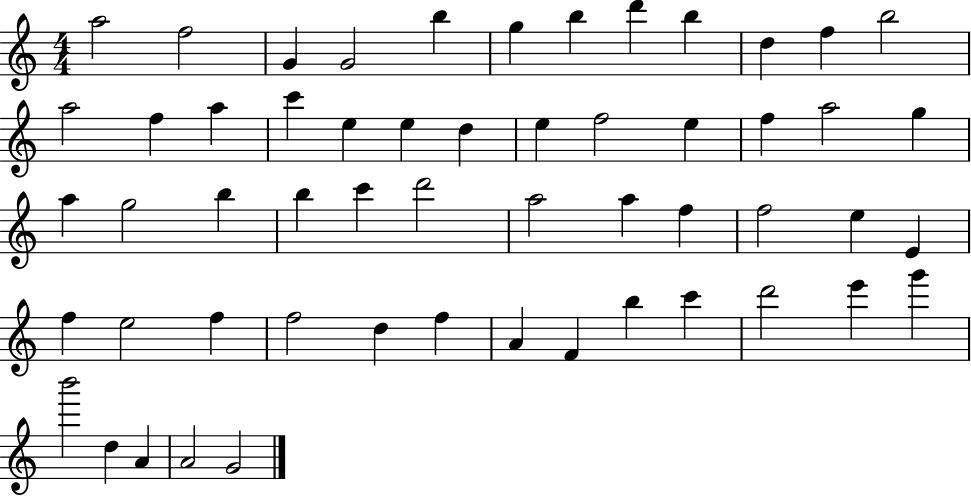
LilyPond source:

{
  \clef treble
  \numericTimeSignature
  \time 4/4
  \key c \major
  a''2 f''2 | g'4 g'2 b''4 | g''4 b''4 d'''4 b''4 | d''4 f''4 b''2 | \break a''2 f''4 a''4 | c'''4 e''4 e''4 d''4 | e''4 f''2 e''4 | f''4 a''2 g''4 | \break a''4 g''2 b''4 | b''4 c'''4 d'''2 | a''2 a''4 f''4 | f''2 e''4 e'4 | \break f''4 e''2 f''4 | f''2 d''4 f''4 | a'4 f'4 b''4 c'''4 | d'''2 e'''4 g'''4 | \break b'''2 d''4 a'4 | a'2 g'2 | \bar "|."
}